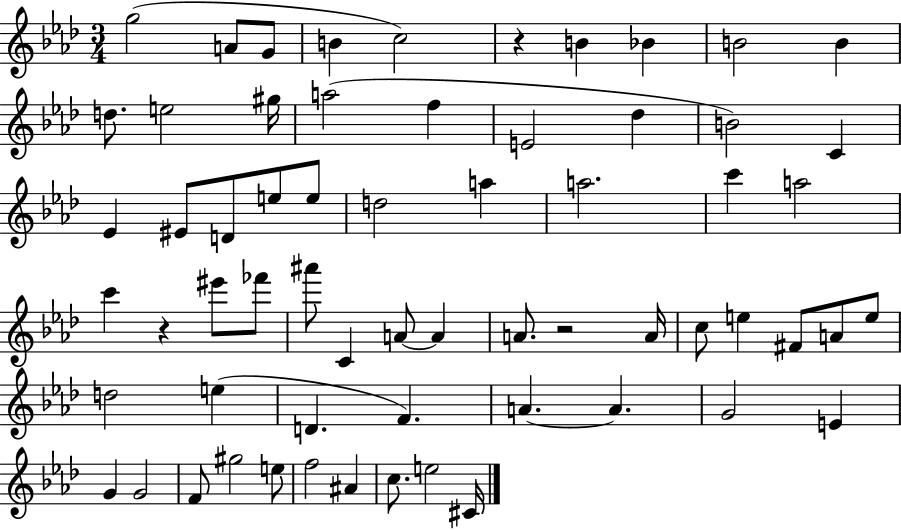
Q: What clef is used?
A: treble